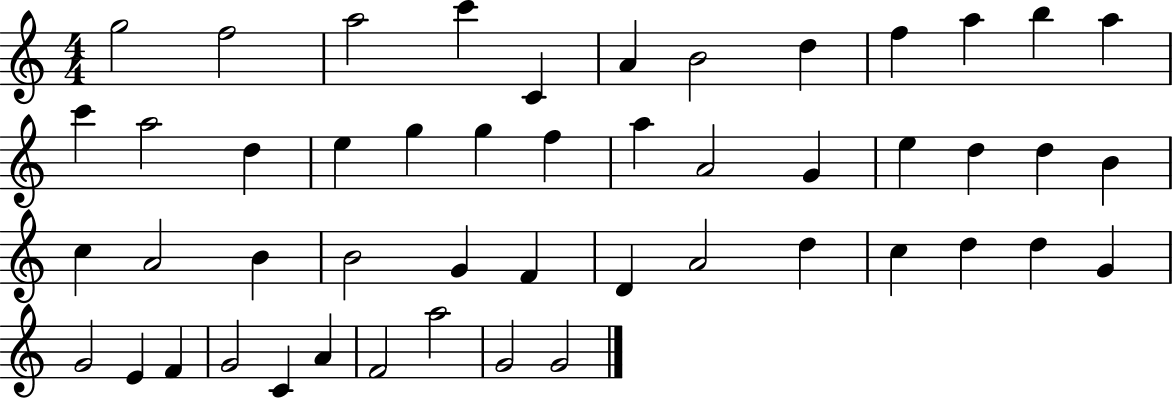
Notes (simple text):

G5/h F5/h A5/h C6/q C4/q A4/q B4/h D5/q F5/q A5/q B5/q A5/q C6/q A5/h D5/q E5/q G5/q G5/q F5/q A5/q A4/h G4/q E5/q D5/q D5/q B4/q C5/q A4/h B4/q B4/h G4/q F4/q D4/q A4/h D5/q C5/q D5/q D5/q G4/q G4/h E4/q F4/q G4/h C4/q A4/q F4/h A5/h G4/h G4/h